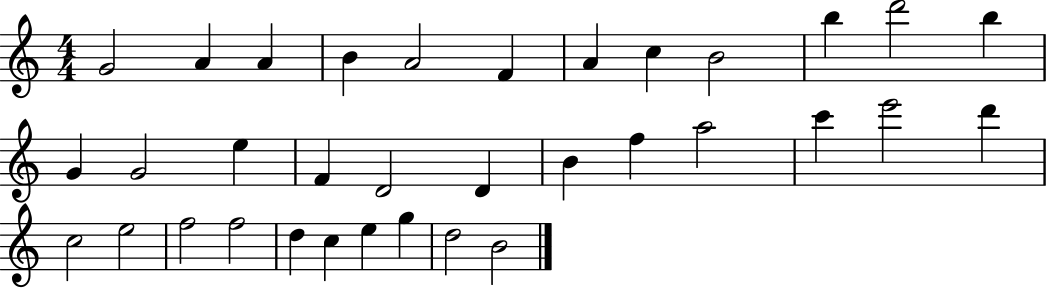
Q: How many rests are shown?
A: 0